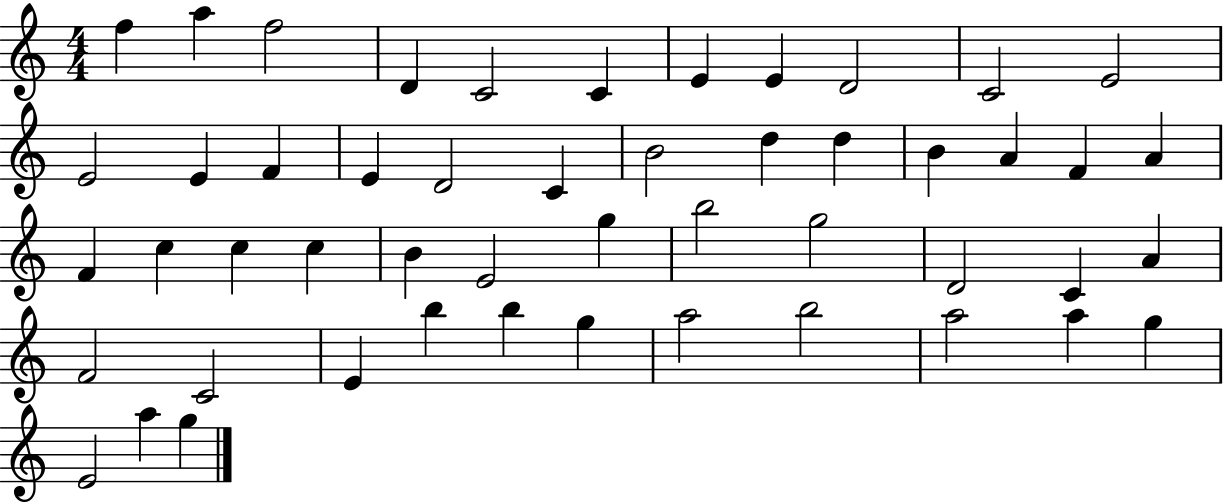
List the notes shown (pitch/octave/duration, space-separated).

F5/q A5/q F5/h D4/q C4/h C4/q E4/q E4/q D4/h C4/h E4/h E4/h E4/q F4/q E4/q D4/h C4/q B4/h D5/q D5/q B4/q A4/q F4/q A4/q F4/q C5/q C5/q C5/q B4/q E4/h G5/q B5/h G5/h D4/h C4/q A4/q F4/h C4/h E4/q B5/q B5/q G5/q A5/h B5/h A5/h A5/q G5/q E4/h A5/q G5/q